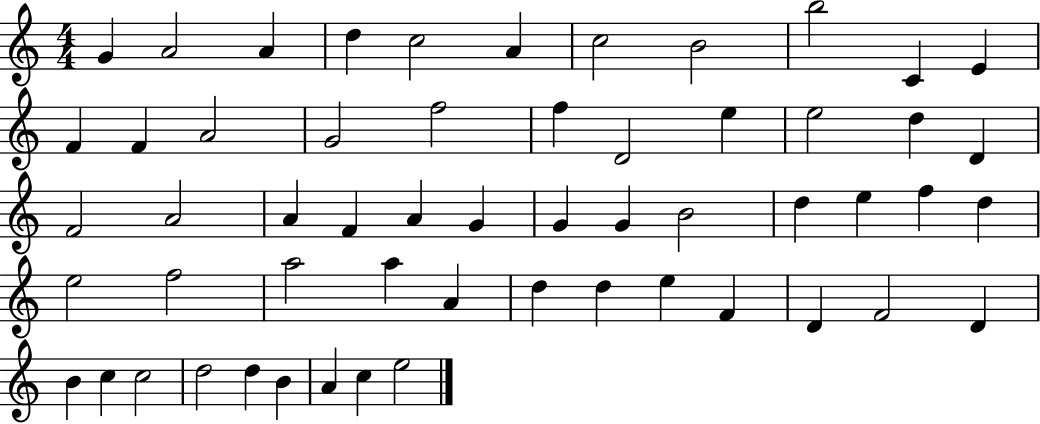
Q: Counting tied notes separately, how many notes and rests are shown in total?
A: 56